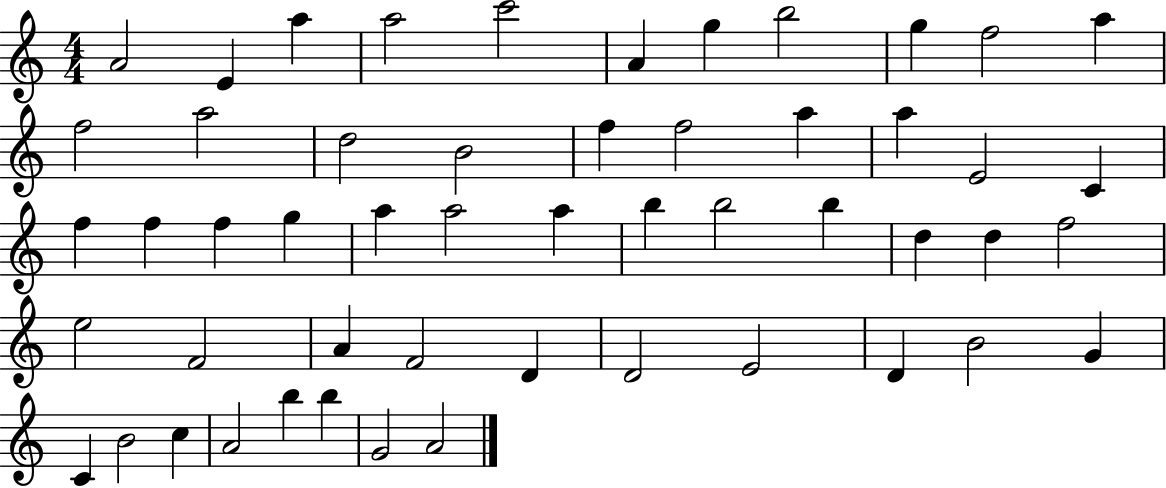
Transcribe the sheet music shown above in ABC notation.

X:1
T:
M:4/4
L:1/8
K:C
A4 E2 a2 | a4 c'4 | A2 g2 b4 | g2 f4 a2 |
f4 a4 | d4 B4 | f2 f4 a2 | a2 E4 C2 |
f2 f2 f2 g2 | a2 a4 a2 | b2 b4 b2 | d2 d2 f4 |
e4 F4 | A2 F4 D2 | D4 E4 | D2 B4 G2 |
C2 B4 c2 | A4 b2 b2 | G4 A4 |]